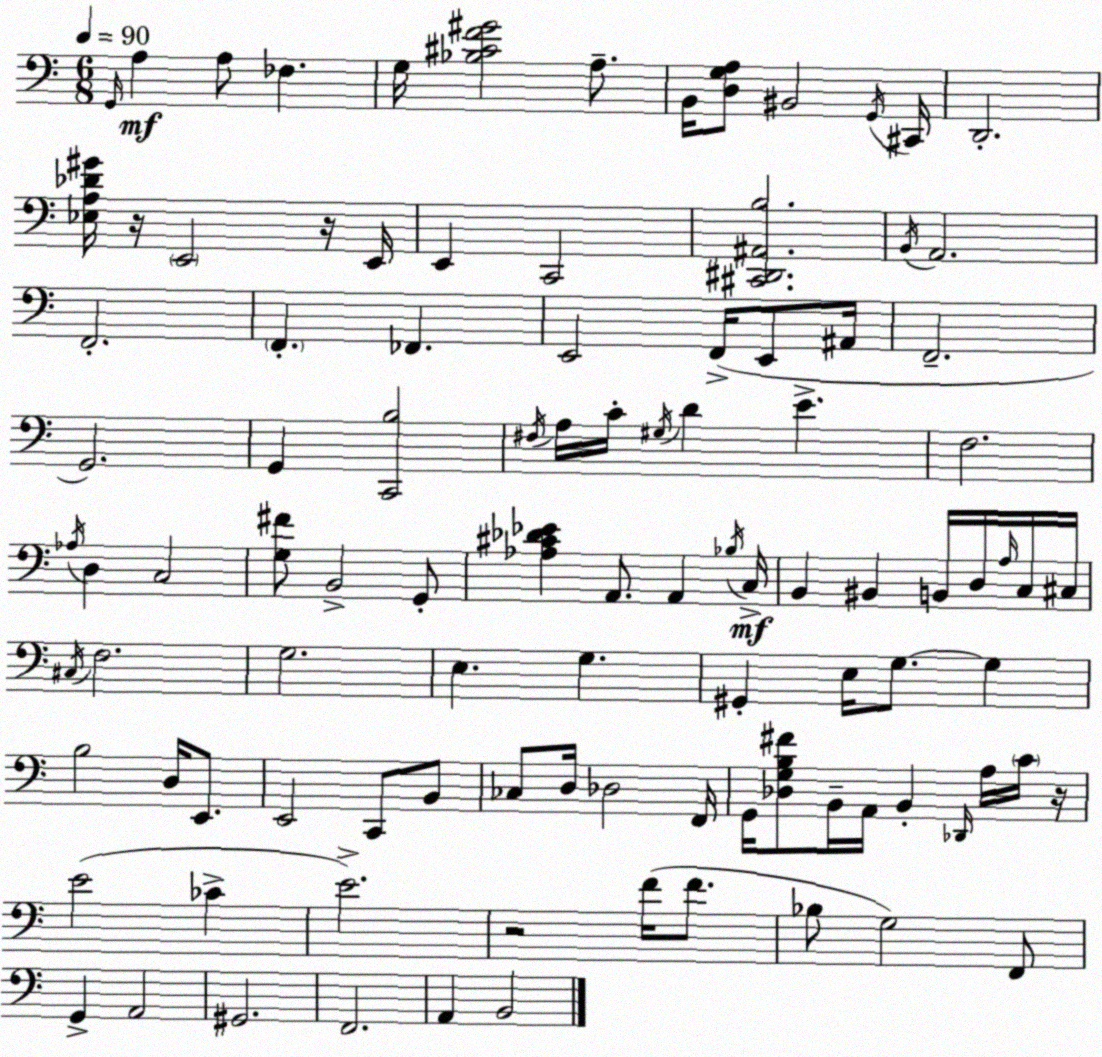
X:1
T:
M:6/8
L:1/8
Q:1/4=90
K:C clef=bass
{G,,/2} !mf!A,2 A, _F,3 | G,/2 [_B,^CF^G]4 !tenuto!A,3/2 | B,,/2 [D,G,A,] ^B,,4 {/G,,/2} ^C,,/2 | .D,,6 |
[_E,A,_D^G]/2 z/2 =E,,4 z/2 =E,,/2 | E,,2 C,,4 | [^C,,^D,,^A,,B,]6 | {/B,,/2} A,,6 |
.F,,6 | .F,,3 _F,,3 | E,,4 (!accent!F,,/2 E,, ^A,,/2 | !tenuto!F,,6 |
G,,6) | G,,2 [C,,B,]4 | {/^F,/2} A,/2 .C/2 {/^G,/2} D2 !accent!E3 | F,6 |
{/_A,/2} D,2 C,4 | [G,^F] !accent!B,,4 .G,, | [_A,^C_D_E]2 =A,,3/2 =A,,2 {/_B,/2} !mf!!accent!=C,/2 | B,,2 ^B,,2 =B,,/2 D,/2 {A,/2} C,/2 ^C,/2 |
{/^C,/2} F,6 | G,6 | E,3 G,3 | .^G,,2 E,/2 =G,3/2- =G,2 |
B,4 D,/2 E,,3/2 | E,,4 C,, B,, | _C, D,/2 _D,4 F,,/2 | G,,/2 [_D,G,B,^F] !tenuto!B,,/2 A,,/2 .B,,2 {_D,,/2} A,/2 C/2 z/2 |
(E4 !accent!_C2 | !accent!E6) | z4 (F/2 F3/2 | _B, G,4) F,, |
!accent!G,,2 A,,4 | ^G,,6 | F,,6 | A,,2 B,,4 |]